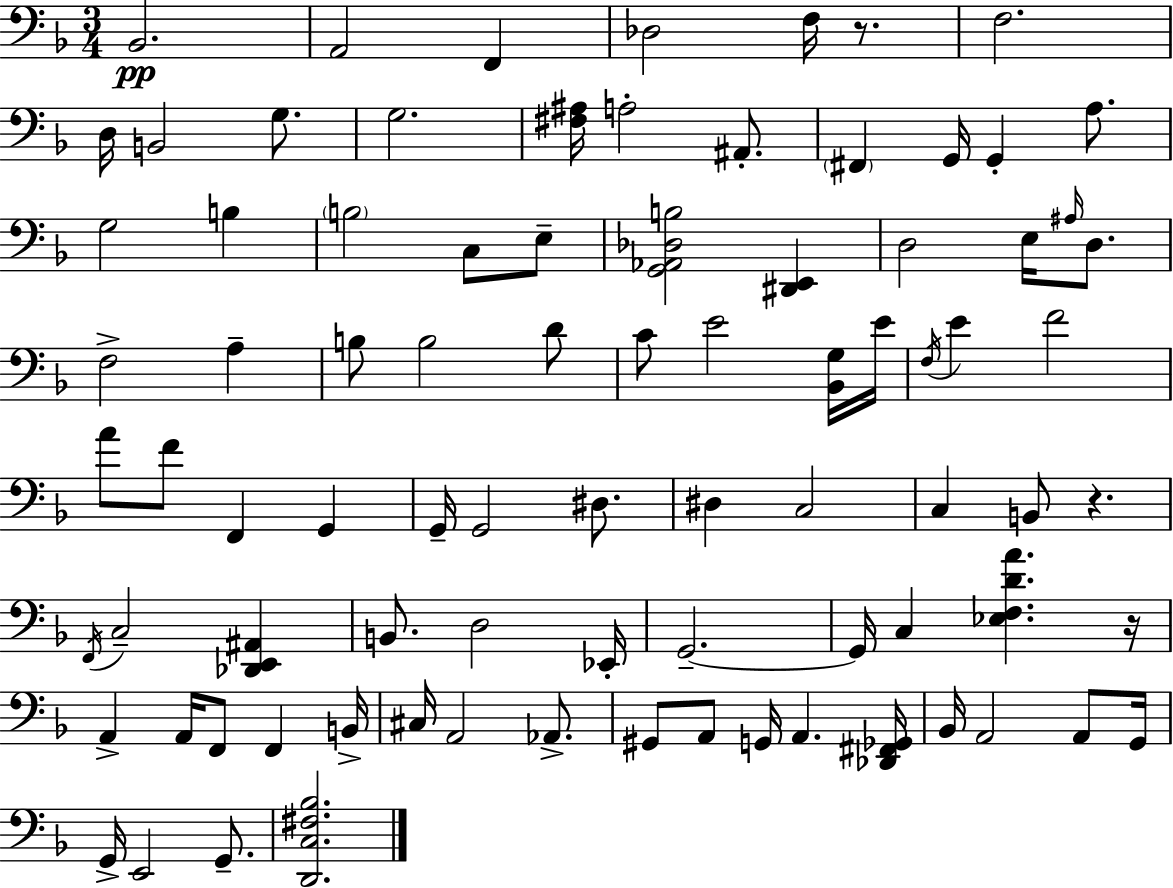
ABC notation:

X:1
T:
M:3/4
L:1/8
K:Dm clef=bass
!pp!B,,6 | A,,4 F,,2 | _D,4 F,/2 z3/2 | F,6 |
D,/2 =B,,4 G,3/2 | G,6 | [^F,^A,]/2 .=A,4 .^A,,3/2 | ^F,,2 G,,/2 .G,,2 A,3/2 |
G,4 =B,2 | =B,4 C, !tenuto!E, | [G,,_A,,_D,=B,]4 [^D,,E,,]2 | D,4 E,/2 {^A,/2} D,3/2 |
!accent!F,4 !tenuto!A,2 | =B, =B,4 D | C E4 [B,,G,]/2 E/2 | {/F,/2} E2 F4 |
A F F,,2 G,,2 | !tenuto!G,,/2 G,,4 ^D,3/2 | ^D,2 C,4 | C,2 =B,, z3 |
{/F,,/2} !tenuto!C,4 [_D,,E,,^A,,]2 | =B,,3/2 D,4 ._E,,/2 | !tenuto!G,,6- | G,,/2 C,2 [_E,F,DA]3 z/2 |
!accent!A,,2 A,,/2 F,, F,,2 !accent!=B,,/2 | ^C,/2 A,,4 !accent!_A,,3/2 | ^G,, A,, =G,,/2 A,,3 [_D,,^F,,_G,,]/2 | B,,/2 A,,4 A,, G,,/2 |
!accent!G,,/2 E,,4 !tenuto!G,,3/2 | [D,,C,^F,B,]6 |]